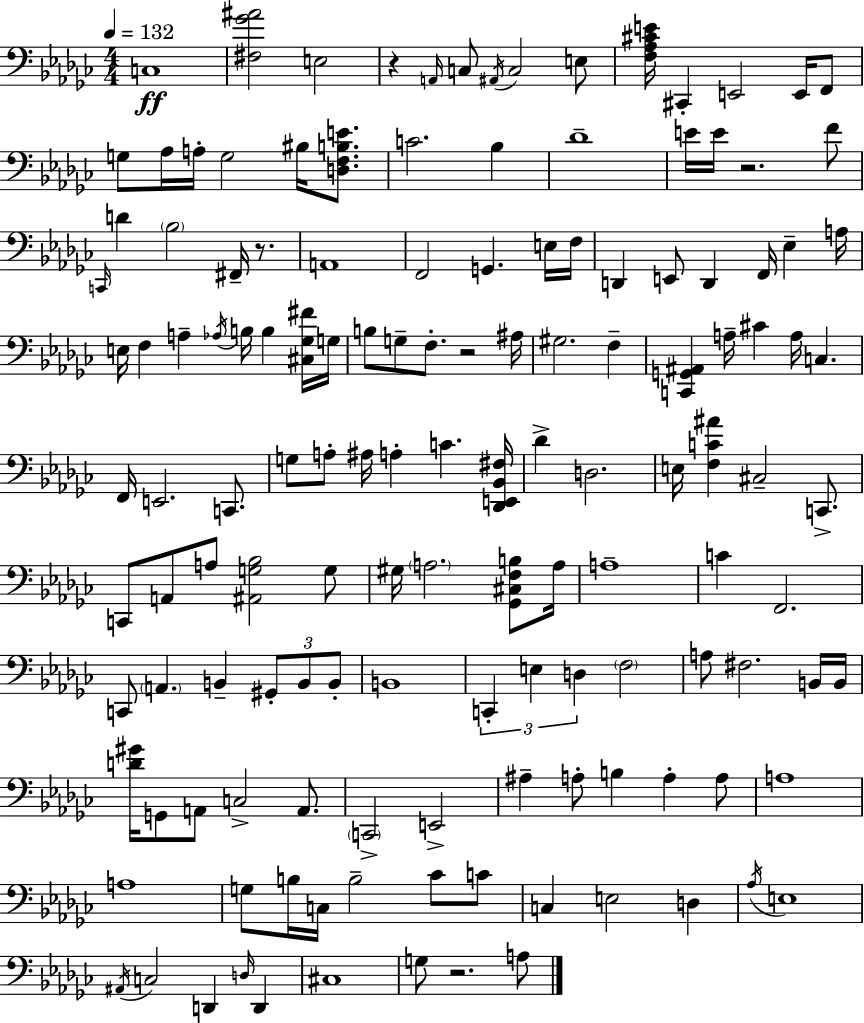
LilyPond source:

{
  \clef bass
  \numericTimeSignature
  \time 4/4
  \key ees \minor
  \tempo 4 = 132
  c1\ff | <fis ges' ais'>2 e2 | r4 \grace { a,16 } c8 \acciaccatura { ais,16 } c2 e8 | <f aes cis' e'>16 cis,4-. e,2 e,16 f,8 | \break g8 aes16 a16-. g2 bis16 <d f b e'>8. | c'2. bes4 | des'1-- | e'16 e'16 r2. f'8 | \break \grace { c,16 } d'4 \parenthesize bes2 fis,16-- r8. | a,1 | f,2 g,4. e16 f16 | d,4 e,8 d,4 f,16 ees4-- a16 | \break e16 f4 a4-- \acciaccatura { aes16 } b16 b4 <cis ges fis'>16 g16 | b8 g8-- f8.-. r2 ais16 | gis2. f4-- | <c, g, ais,>4 a16-- cis'4 a16 c4. | \break f,16 e,2. c,8. | g8 a8-. ais16 a4-. c'4. <des, e, bes, fis>16 | des'4-> d2. | e16 <f c' ais'>4 cis2-- c,8.-> | \break c,8 a,8 a8 <ais, g bes>2 g8 | gis16 \parenthesize a2. <ges, cis f b>8 a16 | a1-- | c'4 f,2. | \break c,8 \parenthesize a,4. b,4-- \tuplet 3/2 { gis,8-. b,8 b,8-. } | b,1 | \tuplet 3/2 { c,4-. e4 d4 } \parenthesize f2 | a8 fis2. b,16 b,16 | \break <d' gis'>16 g,8 a,8 c2-> a,8. | \parenthesize c,2-> e,2-> | ais4-- a8-. b4 a4-. a8 | a1 | \break a1 | g8 b16 c16 b2-- ces'8 c'8 | c4 e2 d4 | \acciaccatura { aes16 } e1 | \break \acciaccatura { ais,16 } c2 d,4 \grace { d16 } d,4 | cis1 | g8 r2. a8 | \bar "|."
}